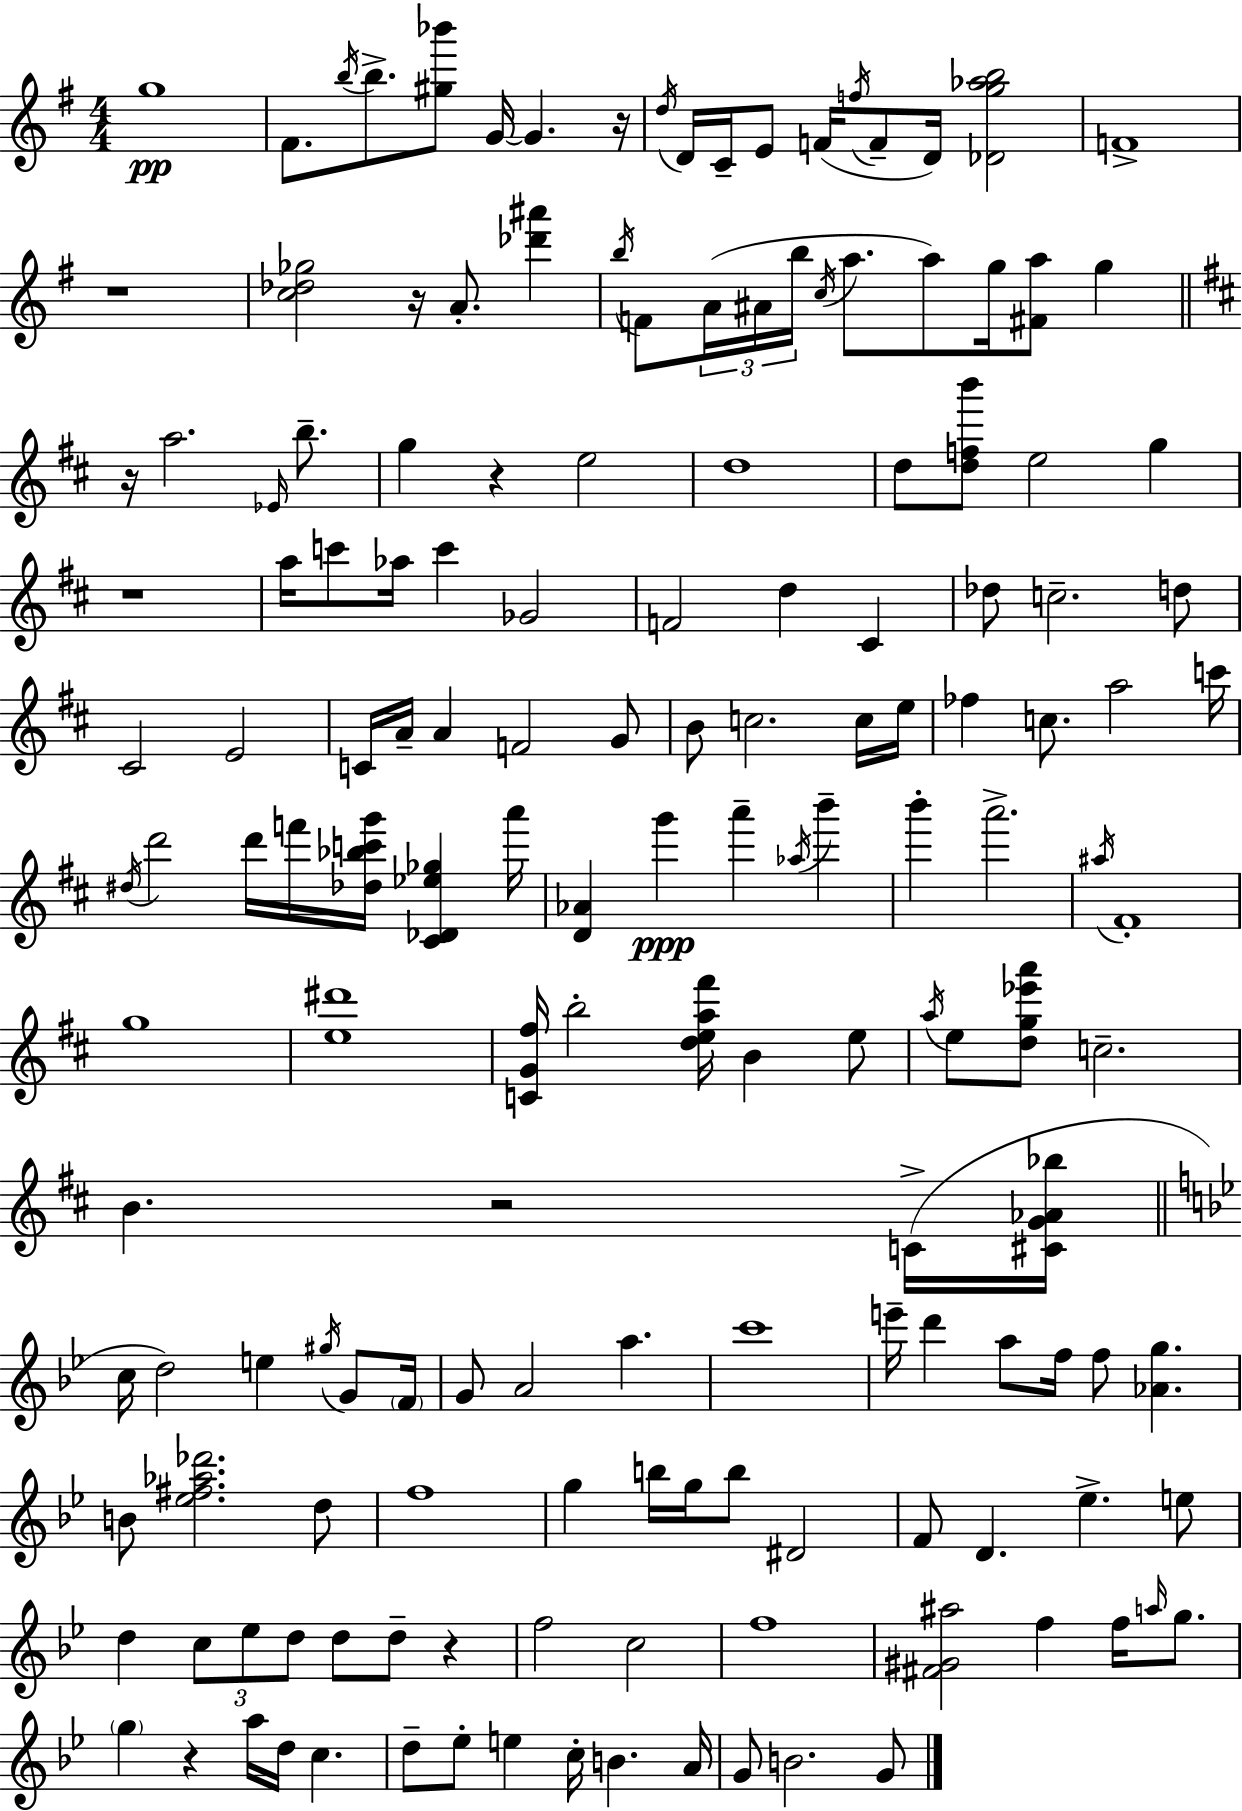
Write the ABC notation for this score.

X:1
T:
M:4/4
L:1/8
K:Em
!pp!g8 | F3/2 {/b/2} !accent!b3/2 [^g_b'] =G/2- =G3 z/2 | {/d/2} D/2 !tenuto!C/2 E (=F/2 {/=f/2} !tenuto!=F D/2) [_Dg_ab]4 | !accent!=F8 |
z8 | [c_d_g]4 z/2 .A3/2 [_d'^a']2 | {/b/2} =F (3(A/2 ^A/2 b/2 {/c/2} =a3/2 =a) g/2 [^F=a] g2 ||
K:D
z/2 a6 {_E/2} !tenuto!b3/2 | g2 z2 e4 | d8 | d [d=fb'] e4 g2 |
z8 | a/2 =c' _a/2 =c'2 _G4 | =F4 d2 C2 | _d !tenuto!=c6 =d |
C4 E4 | =C/2 !tenuto!A/2 A2 =F4 G | B =c6 =c/2 e/2 | _f2 =c3/2 a4 =c'/2 |
{/^d/2} =d'4 =d'/2 =f'/2 [_d_b=c'g']/2 [^C_D_e_g]2 a'/2 | [D_A]2 !ppp!g'2 !tenuto!=a'2 {/_a/2} !tenuto!b'2 | .b'2 !accent!a'6 | {/^a/2} .F8 |
g8 | [e^d']8 | [=CGf]/2 .b4 [deaf']/2 B2 e | {/a/2} e [dg_e'a'] !tenuto!=c6 |
B3 z4 (!accent!=C/2 [^CG_A_b]/2 ||
K:Bb
c/2 d4) =e2 {/^g/2} =G F/2 | G A4 a3 | c'8 | !tenuto!=e'/2 d'2 a f/2 f [_Ag]3 |
=B [e^f_a_d']6 =d | f8 | g2 =b/2 g/2 =b ^D4 | F D3 !accent!e3 =e |
d2 (3c e d d !tenuto!d z2 | f4 c4 | f8 | [^F^G^a]4 =f2 =f/2 {=a/2} =g3/2 |
g2 z2 a/2 d/2 c3 | !tenuto!d .e =e2 .c/2 =B3 A/2 | G =B6 G |]